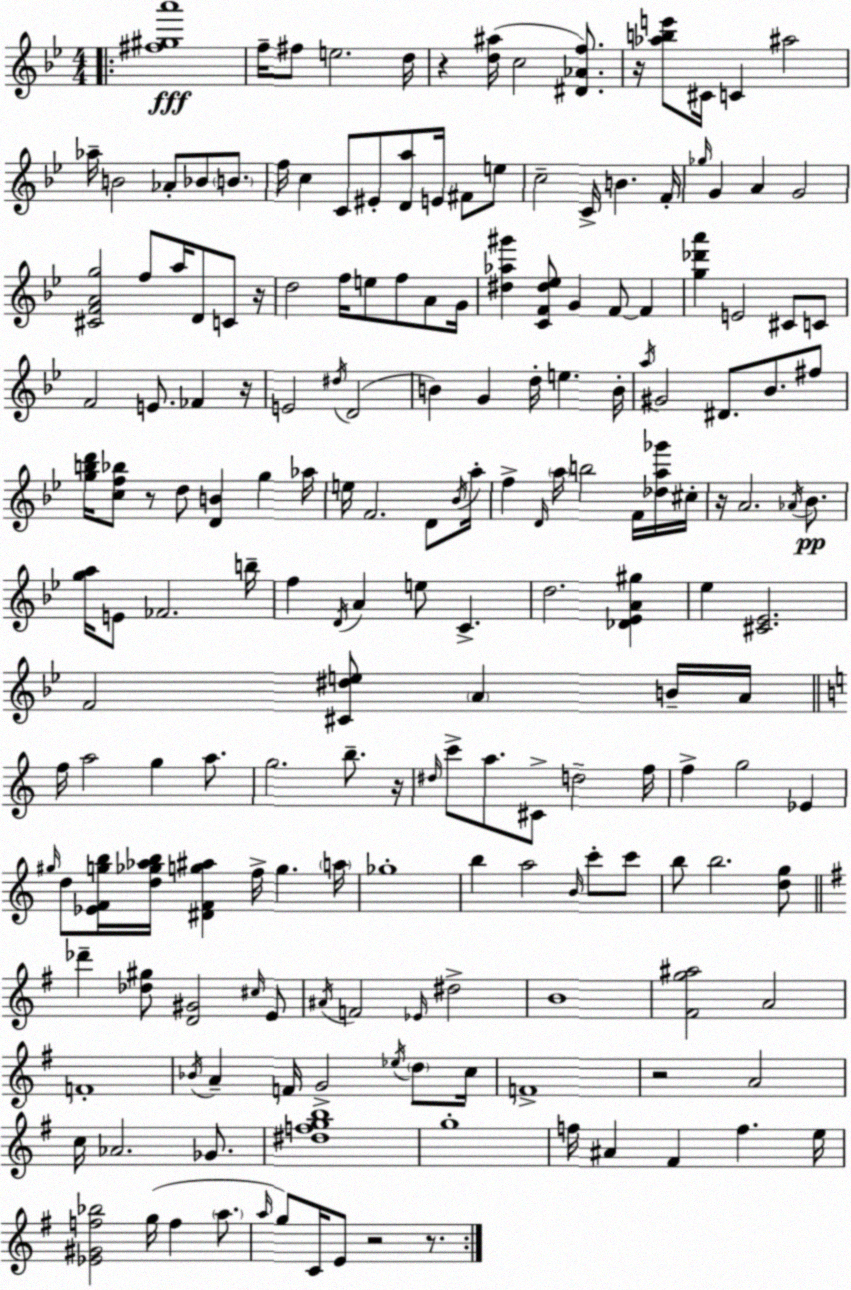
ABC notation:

X:1
T:
M:4/4
L:1/8
K:Gm
|: !fff![^f^ga']8 | !tenuto!f/2 ^f =e6 d/2 | z2 ([d^a]/2 c4 [^D_Af]3/2) | z/2 [_a=b=e'] ^C/2 =C2 ^a4 |
!tenuto!_a/2 =B4 ._A _B =B3/2 | f/2 c2 C .^E [Da] =E/2 ^F =e | !tenuto!c4 !accent!C/2 =B3 .F/2 | {_g/2} =G2 A2 =G4 |
[^CFAg]4 f a/2 D =C z/2 | d4 f/2 =e f A G/2 | [^d_a^g']2 [CF^de] =G2 F- F2 | [g_d'a']2 =E4 ^C =C |
F4 =E3/2 _F2 z/2 | =E4 {/^d/2} (=D4 | =B2) G2 .d/2 =e3 .=B/2 | {/a/2} ^G4 ^D3/2 B3/2 ^f |
[g=bd']/2 [cf_b] z d [D=B]2 g2 _a/2 | =e/2 F6 D {/B/2} .a/2 | !accent!f2 {D/2} a/2 =b4 F/2 [_da_g']/2 .^c/2 | z/2 A6 {/_A/2} !pp!B3/2 |
[ga]/2 =E _F6 !tenuto!=b/2 | f2 {/D/2} A2 =e !accent!C3 | d6 [_DEA^g]2 | e2 [^CE]6 |
F4 [^C^d=e] A2 !tenuto!=B/2 A/2 ||
K:C
f/2 a4 g2 a3/2 | g6 !tenuto!b3/2 z/2 | {^d/2} !accent!c' a3/2 !accent!^C !tenuto!=d4 f/2 | !accent!f2 g4 _E2 |
{^g/2} d [_EF=gb]/2 [d_g_ab]/2 [^DF=g^a]2 !accent!f/2 =g3 =a/2 | ._g8 | b2 a4 {B/2} .c' c' | b b6 [dg] ||
K:G
!tenuto!_d'2 [_d^g] [=D^G]4 {^c/2} E | {/^A/2} =F4 {_E/2} !accent!^d4 | B8 | [Fg^a]4 =A4 |
.=F8 | {/_B/2} !tenuto!A2 =F/2 !accent!G4 {/_e/2} d c/2 | !accent!=F8 | z4 A4 |
c/2 _A6 _G3/2 | [^d=fgb]8 | .g8 | =f/2 ^A2 ^F2 =f3 e/2 |
[_E^G=f_b]4 (=g/2 =f2 a3/2 | {a/2} g) C/2 E z4 z3/2 :|